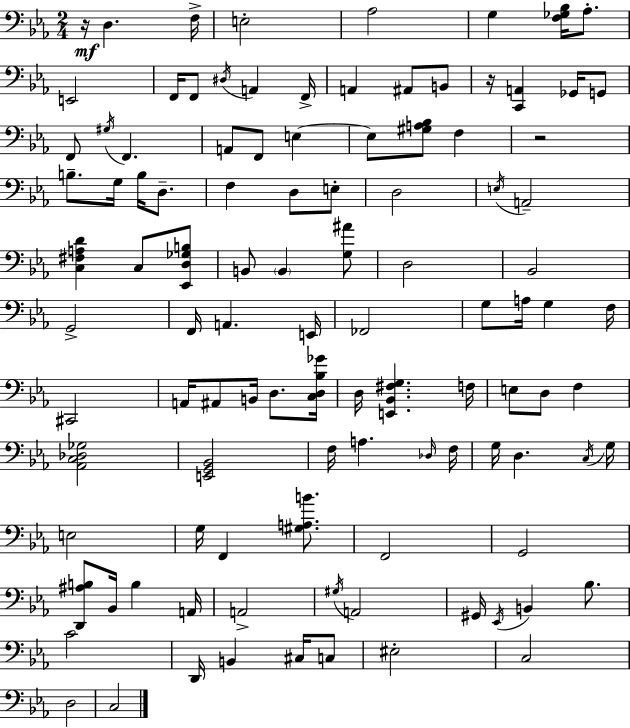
{
  \clef bass
  \numericTimeSignature
  \time 2/4
  \key c \minor
  r16\mf d4. f16-> | e2-. | aes2 | g4 <f ges bes>16 aes8.-. | \break e,2 | f,16 f,8 \acciaccatura { dis16 } a,4 f,16-> | a,4 ais,8 b,8 | r16 <c, a,>4 ges,16 g,8 | \break f,8 \acciaccatura { gis16 } f,4. | a,8 f,8 e4~ | e8 <gis a bes>8 f4 | r2 | \break b8.-- g16 b16 d8.-- | f4 d8 e8-. | d2 | \acciaccatura { e16 } a,2-- | \break <c fis a d'>4 c8 <ees, d ges b>8 | b,8 \parenthesize b,4 <g ais'>8 | d2 | bes,2 | \break g,2-> | f,16 a,4. e,16 | fes,2 | g8 a16 g4 f16 | \break cis,2 | a,16 ais,8 b,16 d8. <c d bes ges'>16 | d16 <e, bes, fis g>4. f16 | e8 d8 f4 | \break <aes, c des ges>2 | <e, g, bes,>2 | f16 a4. \grace { des16 } f16 | g16 d4. \acciaccatura { c16 } g16 | \break e2 | g16 f,4 <gis a b'>8. | f,2 | g,2 | \break <d, ais b>8 bes,16 b4 a,16 | a,2-> | \acciaccatura { gis16 } a,2 | gis,16 \acciaccatura { ees,16 } b,4 bes8. | \break c'2 | d,16 b,4 cis16 c8 | eis2-. | c2 | \break d2 | c2 | \bar "|."
}